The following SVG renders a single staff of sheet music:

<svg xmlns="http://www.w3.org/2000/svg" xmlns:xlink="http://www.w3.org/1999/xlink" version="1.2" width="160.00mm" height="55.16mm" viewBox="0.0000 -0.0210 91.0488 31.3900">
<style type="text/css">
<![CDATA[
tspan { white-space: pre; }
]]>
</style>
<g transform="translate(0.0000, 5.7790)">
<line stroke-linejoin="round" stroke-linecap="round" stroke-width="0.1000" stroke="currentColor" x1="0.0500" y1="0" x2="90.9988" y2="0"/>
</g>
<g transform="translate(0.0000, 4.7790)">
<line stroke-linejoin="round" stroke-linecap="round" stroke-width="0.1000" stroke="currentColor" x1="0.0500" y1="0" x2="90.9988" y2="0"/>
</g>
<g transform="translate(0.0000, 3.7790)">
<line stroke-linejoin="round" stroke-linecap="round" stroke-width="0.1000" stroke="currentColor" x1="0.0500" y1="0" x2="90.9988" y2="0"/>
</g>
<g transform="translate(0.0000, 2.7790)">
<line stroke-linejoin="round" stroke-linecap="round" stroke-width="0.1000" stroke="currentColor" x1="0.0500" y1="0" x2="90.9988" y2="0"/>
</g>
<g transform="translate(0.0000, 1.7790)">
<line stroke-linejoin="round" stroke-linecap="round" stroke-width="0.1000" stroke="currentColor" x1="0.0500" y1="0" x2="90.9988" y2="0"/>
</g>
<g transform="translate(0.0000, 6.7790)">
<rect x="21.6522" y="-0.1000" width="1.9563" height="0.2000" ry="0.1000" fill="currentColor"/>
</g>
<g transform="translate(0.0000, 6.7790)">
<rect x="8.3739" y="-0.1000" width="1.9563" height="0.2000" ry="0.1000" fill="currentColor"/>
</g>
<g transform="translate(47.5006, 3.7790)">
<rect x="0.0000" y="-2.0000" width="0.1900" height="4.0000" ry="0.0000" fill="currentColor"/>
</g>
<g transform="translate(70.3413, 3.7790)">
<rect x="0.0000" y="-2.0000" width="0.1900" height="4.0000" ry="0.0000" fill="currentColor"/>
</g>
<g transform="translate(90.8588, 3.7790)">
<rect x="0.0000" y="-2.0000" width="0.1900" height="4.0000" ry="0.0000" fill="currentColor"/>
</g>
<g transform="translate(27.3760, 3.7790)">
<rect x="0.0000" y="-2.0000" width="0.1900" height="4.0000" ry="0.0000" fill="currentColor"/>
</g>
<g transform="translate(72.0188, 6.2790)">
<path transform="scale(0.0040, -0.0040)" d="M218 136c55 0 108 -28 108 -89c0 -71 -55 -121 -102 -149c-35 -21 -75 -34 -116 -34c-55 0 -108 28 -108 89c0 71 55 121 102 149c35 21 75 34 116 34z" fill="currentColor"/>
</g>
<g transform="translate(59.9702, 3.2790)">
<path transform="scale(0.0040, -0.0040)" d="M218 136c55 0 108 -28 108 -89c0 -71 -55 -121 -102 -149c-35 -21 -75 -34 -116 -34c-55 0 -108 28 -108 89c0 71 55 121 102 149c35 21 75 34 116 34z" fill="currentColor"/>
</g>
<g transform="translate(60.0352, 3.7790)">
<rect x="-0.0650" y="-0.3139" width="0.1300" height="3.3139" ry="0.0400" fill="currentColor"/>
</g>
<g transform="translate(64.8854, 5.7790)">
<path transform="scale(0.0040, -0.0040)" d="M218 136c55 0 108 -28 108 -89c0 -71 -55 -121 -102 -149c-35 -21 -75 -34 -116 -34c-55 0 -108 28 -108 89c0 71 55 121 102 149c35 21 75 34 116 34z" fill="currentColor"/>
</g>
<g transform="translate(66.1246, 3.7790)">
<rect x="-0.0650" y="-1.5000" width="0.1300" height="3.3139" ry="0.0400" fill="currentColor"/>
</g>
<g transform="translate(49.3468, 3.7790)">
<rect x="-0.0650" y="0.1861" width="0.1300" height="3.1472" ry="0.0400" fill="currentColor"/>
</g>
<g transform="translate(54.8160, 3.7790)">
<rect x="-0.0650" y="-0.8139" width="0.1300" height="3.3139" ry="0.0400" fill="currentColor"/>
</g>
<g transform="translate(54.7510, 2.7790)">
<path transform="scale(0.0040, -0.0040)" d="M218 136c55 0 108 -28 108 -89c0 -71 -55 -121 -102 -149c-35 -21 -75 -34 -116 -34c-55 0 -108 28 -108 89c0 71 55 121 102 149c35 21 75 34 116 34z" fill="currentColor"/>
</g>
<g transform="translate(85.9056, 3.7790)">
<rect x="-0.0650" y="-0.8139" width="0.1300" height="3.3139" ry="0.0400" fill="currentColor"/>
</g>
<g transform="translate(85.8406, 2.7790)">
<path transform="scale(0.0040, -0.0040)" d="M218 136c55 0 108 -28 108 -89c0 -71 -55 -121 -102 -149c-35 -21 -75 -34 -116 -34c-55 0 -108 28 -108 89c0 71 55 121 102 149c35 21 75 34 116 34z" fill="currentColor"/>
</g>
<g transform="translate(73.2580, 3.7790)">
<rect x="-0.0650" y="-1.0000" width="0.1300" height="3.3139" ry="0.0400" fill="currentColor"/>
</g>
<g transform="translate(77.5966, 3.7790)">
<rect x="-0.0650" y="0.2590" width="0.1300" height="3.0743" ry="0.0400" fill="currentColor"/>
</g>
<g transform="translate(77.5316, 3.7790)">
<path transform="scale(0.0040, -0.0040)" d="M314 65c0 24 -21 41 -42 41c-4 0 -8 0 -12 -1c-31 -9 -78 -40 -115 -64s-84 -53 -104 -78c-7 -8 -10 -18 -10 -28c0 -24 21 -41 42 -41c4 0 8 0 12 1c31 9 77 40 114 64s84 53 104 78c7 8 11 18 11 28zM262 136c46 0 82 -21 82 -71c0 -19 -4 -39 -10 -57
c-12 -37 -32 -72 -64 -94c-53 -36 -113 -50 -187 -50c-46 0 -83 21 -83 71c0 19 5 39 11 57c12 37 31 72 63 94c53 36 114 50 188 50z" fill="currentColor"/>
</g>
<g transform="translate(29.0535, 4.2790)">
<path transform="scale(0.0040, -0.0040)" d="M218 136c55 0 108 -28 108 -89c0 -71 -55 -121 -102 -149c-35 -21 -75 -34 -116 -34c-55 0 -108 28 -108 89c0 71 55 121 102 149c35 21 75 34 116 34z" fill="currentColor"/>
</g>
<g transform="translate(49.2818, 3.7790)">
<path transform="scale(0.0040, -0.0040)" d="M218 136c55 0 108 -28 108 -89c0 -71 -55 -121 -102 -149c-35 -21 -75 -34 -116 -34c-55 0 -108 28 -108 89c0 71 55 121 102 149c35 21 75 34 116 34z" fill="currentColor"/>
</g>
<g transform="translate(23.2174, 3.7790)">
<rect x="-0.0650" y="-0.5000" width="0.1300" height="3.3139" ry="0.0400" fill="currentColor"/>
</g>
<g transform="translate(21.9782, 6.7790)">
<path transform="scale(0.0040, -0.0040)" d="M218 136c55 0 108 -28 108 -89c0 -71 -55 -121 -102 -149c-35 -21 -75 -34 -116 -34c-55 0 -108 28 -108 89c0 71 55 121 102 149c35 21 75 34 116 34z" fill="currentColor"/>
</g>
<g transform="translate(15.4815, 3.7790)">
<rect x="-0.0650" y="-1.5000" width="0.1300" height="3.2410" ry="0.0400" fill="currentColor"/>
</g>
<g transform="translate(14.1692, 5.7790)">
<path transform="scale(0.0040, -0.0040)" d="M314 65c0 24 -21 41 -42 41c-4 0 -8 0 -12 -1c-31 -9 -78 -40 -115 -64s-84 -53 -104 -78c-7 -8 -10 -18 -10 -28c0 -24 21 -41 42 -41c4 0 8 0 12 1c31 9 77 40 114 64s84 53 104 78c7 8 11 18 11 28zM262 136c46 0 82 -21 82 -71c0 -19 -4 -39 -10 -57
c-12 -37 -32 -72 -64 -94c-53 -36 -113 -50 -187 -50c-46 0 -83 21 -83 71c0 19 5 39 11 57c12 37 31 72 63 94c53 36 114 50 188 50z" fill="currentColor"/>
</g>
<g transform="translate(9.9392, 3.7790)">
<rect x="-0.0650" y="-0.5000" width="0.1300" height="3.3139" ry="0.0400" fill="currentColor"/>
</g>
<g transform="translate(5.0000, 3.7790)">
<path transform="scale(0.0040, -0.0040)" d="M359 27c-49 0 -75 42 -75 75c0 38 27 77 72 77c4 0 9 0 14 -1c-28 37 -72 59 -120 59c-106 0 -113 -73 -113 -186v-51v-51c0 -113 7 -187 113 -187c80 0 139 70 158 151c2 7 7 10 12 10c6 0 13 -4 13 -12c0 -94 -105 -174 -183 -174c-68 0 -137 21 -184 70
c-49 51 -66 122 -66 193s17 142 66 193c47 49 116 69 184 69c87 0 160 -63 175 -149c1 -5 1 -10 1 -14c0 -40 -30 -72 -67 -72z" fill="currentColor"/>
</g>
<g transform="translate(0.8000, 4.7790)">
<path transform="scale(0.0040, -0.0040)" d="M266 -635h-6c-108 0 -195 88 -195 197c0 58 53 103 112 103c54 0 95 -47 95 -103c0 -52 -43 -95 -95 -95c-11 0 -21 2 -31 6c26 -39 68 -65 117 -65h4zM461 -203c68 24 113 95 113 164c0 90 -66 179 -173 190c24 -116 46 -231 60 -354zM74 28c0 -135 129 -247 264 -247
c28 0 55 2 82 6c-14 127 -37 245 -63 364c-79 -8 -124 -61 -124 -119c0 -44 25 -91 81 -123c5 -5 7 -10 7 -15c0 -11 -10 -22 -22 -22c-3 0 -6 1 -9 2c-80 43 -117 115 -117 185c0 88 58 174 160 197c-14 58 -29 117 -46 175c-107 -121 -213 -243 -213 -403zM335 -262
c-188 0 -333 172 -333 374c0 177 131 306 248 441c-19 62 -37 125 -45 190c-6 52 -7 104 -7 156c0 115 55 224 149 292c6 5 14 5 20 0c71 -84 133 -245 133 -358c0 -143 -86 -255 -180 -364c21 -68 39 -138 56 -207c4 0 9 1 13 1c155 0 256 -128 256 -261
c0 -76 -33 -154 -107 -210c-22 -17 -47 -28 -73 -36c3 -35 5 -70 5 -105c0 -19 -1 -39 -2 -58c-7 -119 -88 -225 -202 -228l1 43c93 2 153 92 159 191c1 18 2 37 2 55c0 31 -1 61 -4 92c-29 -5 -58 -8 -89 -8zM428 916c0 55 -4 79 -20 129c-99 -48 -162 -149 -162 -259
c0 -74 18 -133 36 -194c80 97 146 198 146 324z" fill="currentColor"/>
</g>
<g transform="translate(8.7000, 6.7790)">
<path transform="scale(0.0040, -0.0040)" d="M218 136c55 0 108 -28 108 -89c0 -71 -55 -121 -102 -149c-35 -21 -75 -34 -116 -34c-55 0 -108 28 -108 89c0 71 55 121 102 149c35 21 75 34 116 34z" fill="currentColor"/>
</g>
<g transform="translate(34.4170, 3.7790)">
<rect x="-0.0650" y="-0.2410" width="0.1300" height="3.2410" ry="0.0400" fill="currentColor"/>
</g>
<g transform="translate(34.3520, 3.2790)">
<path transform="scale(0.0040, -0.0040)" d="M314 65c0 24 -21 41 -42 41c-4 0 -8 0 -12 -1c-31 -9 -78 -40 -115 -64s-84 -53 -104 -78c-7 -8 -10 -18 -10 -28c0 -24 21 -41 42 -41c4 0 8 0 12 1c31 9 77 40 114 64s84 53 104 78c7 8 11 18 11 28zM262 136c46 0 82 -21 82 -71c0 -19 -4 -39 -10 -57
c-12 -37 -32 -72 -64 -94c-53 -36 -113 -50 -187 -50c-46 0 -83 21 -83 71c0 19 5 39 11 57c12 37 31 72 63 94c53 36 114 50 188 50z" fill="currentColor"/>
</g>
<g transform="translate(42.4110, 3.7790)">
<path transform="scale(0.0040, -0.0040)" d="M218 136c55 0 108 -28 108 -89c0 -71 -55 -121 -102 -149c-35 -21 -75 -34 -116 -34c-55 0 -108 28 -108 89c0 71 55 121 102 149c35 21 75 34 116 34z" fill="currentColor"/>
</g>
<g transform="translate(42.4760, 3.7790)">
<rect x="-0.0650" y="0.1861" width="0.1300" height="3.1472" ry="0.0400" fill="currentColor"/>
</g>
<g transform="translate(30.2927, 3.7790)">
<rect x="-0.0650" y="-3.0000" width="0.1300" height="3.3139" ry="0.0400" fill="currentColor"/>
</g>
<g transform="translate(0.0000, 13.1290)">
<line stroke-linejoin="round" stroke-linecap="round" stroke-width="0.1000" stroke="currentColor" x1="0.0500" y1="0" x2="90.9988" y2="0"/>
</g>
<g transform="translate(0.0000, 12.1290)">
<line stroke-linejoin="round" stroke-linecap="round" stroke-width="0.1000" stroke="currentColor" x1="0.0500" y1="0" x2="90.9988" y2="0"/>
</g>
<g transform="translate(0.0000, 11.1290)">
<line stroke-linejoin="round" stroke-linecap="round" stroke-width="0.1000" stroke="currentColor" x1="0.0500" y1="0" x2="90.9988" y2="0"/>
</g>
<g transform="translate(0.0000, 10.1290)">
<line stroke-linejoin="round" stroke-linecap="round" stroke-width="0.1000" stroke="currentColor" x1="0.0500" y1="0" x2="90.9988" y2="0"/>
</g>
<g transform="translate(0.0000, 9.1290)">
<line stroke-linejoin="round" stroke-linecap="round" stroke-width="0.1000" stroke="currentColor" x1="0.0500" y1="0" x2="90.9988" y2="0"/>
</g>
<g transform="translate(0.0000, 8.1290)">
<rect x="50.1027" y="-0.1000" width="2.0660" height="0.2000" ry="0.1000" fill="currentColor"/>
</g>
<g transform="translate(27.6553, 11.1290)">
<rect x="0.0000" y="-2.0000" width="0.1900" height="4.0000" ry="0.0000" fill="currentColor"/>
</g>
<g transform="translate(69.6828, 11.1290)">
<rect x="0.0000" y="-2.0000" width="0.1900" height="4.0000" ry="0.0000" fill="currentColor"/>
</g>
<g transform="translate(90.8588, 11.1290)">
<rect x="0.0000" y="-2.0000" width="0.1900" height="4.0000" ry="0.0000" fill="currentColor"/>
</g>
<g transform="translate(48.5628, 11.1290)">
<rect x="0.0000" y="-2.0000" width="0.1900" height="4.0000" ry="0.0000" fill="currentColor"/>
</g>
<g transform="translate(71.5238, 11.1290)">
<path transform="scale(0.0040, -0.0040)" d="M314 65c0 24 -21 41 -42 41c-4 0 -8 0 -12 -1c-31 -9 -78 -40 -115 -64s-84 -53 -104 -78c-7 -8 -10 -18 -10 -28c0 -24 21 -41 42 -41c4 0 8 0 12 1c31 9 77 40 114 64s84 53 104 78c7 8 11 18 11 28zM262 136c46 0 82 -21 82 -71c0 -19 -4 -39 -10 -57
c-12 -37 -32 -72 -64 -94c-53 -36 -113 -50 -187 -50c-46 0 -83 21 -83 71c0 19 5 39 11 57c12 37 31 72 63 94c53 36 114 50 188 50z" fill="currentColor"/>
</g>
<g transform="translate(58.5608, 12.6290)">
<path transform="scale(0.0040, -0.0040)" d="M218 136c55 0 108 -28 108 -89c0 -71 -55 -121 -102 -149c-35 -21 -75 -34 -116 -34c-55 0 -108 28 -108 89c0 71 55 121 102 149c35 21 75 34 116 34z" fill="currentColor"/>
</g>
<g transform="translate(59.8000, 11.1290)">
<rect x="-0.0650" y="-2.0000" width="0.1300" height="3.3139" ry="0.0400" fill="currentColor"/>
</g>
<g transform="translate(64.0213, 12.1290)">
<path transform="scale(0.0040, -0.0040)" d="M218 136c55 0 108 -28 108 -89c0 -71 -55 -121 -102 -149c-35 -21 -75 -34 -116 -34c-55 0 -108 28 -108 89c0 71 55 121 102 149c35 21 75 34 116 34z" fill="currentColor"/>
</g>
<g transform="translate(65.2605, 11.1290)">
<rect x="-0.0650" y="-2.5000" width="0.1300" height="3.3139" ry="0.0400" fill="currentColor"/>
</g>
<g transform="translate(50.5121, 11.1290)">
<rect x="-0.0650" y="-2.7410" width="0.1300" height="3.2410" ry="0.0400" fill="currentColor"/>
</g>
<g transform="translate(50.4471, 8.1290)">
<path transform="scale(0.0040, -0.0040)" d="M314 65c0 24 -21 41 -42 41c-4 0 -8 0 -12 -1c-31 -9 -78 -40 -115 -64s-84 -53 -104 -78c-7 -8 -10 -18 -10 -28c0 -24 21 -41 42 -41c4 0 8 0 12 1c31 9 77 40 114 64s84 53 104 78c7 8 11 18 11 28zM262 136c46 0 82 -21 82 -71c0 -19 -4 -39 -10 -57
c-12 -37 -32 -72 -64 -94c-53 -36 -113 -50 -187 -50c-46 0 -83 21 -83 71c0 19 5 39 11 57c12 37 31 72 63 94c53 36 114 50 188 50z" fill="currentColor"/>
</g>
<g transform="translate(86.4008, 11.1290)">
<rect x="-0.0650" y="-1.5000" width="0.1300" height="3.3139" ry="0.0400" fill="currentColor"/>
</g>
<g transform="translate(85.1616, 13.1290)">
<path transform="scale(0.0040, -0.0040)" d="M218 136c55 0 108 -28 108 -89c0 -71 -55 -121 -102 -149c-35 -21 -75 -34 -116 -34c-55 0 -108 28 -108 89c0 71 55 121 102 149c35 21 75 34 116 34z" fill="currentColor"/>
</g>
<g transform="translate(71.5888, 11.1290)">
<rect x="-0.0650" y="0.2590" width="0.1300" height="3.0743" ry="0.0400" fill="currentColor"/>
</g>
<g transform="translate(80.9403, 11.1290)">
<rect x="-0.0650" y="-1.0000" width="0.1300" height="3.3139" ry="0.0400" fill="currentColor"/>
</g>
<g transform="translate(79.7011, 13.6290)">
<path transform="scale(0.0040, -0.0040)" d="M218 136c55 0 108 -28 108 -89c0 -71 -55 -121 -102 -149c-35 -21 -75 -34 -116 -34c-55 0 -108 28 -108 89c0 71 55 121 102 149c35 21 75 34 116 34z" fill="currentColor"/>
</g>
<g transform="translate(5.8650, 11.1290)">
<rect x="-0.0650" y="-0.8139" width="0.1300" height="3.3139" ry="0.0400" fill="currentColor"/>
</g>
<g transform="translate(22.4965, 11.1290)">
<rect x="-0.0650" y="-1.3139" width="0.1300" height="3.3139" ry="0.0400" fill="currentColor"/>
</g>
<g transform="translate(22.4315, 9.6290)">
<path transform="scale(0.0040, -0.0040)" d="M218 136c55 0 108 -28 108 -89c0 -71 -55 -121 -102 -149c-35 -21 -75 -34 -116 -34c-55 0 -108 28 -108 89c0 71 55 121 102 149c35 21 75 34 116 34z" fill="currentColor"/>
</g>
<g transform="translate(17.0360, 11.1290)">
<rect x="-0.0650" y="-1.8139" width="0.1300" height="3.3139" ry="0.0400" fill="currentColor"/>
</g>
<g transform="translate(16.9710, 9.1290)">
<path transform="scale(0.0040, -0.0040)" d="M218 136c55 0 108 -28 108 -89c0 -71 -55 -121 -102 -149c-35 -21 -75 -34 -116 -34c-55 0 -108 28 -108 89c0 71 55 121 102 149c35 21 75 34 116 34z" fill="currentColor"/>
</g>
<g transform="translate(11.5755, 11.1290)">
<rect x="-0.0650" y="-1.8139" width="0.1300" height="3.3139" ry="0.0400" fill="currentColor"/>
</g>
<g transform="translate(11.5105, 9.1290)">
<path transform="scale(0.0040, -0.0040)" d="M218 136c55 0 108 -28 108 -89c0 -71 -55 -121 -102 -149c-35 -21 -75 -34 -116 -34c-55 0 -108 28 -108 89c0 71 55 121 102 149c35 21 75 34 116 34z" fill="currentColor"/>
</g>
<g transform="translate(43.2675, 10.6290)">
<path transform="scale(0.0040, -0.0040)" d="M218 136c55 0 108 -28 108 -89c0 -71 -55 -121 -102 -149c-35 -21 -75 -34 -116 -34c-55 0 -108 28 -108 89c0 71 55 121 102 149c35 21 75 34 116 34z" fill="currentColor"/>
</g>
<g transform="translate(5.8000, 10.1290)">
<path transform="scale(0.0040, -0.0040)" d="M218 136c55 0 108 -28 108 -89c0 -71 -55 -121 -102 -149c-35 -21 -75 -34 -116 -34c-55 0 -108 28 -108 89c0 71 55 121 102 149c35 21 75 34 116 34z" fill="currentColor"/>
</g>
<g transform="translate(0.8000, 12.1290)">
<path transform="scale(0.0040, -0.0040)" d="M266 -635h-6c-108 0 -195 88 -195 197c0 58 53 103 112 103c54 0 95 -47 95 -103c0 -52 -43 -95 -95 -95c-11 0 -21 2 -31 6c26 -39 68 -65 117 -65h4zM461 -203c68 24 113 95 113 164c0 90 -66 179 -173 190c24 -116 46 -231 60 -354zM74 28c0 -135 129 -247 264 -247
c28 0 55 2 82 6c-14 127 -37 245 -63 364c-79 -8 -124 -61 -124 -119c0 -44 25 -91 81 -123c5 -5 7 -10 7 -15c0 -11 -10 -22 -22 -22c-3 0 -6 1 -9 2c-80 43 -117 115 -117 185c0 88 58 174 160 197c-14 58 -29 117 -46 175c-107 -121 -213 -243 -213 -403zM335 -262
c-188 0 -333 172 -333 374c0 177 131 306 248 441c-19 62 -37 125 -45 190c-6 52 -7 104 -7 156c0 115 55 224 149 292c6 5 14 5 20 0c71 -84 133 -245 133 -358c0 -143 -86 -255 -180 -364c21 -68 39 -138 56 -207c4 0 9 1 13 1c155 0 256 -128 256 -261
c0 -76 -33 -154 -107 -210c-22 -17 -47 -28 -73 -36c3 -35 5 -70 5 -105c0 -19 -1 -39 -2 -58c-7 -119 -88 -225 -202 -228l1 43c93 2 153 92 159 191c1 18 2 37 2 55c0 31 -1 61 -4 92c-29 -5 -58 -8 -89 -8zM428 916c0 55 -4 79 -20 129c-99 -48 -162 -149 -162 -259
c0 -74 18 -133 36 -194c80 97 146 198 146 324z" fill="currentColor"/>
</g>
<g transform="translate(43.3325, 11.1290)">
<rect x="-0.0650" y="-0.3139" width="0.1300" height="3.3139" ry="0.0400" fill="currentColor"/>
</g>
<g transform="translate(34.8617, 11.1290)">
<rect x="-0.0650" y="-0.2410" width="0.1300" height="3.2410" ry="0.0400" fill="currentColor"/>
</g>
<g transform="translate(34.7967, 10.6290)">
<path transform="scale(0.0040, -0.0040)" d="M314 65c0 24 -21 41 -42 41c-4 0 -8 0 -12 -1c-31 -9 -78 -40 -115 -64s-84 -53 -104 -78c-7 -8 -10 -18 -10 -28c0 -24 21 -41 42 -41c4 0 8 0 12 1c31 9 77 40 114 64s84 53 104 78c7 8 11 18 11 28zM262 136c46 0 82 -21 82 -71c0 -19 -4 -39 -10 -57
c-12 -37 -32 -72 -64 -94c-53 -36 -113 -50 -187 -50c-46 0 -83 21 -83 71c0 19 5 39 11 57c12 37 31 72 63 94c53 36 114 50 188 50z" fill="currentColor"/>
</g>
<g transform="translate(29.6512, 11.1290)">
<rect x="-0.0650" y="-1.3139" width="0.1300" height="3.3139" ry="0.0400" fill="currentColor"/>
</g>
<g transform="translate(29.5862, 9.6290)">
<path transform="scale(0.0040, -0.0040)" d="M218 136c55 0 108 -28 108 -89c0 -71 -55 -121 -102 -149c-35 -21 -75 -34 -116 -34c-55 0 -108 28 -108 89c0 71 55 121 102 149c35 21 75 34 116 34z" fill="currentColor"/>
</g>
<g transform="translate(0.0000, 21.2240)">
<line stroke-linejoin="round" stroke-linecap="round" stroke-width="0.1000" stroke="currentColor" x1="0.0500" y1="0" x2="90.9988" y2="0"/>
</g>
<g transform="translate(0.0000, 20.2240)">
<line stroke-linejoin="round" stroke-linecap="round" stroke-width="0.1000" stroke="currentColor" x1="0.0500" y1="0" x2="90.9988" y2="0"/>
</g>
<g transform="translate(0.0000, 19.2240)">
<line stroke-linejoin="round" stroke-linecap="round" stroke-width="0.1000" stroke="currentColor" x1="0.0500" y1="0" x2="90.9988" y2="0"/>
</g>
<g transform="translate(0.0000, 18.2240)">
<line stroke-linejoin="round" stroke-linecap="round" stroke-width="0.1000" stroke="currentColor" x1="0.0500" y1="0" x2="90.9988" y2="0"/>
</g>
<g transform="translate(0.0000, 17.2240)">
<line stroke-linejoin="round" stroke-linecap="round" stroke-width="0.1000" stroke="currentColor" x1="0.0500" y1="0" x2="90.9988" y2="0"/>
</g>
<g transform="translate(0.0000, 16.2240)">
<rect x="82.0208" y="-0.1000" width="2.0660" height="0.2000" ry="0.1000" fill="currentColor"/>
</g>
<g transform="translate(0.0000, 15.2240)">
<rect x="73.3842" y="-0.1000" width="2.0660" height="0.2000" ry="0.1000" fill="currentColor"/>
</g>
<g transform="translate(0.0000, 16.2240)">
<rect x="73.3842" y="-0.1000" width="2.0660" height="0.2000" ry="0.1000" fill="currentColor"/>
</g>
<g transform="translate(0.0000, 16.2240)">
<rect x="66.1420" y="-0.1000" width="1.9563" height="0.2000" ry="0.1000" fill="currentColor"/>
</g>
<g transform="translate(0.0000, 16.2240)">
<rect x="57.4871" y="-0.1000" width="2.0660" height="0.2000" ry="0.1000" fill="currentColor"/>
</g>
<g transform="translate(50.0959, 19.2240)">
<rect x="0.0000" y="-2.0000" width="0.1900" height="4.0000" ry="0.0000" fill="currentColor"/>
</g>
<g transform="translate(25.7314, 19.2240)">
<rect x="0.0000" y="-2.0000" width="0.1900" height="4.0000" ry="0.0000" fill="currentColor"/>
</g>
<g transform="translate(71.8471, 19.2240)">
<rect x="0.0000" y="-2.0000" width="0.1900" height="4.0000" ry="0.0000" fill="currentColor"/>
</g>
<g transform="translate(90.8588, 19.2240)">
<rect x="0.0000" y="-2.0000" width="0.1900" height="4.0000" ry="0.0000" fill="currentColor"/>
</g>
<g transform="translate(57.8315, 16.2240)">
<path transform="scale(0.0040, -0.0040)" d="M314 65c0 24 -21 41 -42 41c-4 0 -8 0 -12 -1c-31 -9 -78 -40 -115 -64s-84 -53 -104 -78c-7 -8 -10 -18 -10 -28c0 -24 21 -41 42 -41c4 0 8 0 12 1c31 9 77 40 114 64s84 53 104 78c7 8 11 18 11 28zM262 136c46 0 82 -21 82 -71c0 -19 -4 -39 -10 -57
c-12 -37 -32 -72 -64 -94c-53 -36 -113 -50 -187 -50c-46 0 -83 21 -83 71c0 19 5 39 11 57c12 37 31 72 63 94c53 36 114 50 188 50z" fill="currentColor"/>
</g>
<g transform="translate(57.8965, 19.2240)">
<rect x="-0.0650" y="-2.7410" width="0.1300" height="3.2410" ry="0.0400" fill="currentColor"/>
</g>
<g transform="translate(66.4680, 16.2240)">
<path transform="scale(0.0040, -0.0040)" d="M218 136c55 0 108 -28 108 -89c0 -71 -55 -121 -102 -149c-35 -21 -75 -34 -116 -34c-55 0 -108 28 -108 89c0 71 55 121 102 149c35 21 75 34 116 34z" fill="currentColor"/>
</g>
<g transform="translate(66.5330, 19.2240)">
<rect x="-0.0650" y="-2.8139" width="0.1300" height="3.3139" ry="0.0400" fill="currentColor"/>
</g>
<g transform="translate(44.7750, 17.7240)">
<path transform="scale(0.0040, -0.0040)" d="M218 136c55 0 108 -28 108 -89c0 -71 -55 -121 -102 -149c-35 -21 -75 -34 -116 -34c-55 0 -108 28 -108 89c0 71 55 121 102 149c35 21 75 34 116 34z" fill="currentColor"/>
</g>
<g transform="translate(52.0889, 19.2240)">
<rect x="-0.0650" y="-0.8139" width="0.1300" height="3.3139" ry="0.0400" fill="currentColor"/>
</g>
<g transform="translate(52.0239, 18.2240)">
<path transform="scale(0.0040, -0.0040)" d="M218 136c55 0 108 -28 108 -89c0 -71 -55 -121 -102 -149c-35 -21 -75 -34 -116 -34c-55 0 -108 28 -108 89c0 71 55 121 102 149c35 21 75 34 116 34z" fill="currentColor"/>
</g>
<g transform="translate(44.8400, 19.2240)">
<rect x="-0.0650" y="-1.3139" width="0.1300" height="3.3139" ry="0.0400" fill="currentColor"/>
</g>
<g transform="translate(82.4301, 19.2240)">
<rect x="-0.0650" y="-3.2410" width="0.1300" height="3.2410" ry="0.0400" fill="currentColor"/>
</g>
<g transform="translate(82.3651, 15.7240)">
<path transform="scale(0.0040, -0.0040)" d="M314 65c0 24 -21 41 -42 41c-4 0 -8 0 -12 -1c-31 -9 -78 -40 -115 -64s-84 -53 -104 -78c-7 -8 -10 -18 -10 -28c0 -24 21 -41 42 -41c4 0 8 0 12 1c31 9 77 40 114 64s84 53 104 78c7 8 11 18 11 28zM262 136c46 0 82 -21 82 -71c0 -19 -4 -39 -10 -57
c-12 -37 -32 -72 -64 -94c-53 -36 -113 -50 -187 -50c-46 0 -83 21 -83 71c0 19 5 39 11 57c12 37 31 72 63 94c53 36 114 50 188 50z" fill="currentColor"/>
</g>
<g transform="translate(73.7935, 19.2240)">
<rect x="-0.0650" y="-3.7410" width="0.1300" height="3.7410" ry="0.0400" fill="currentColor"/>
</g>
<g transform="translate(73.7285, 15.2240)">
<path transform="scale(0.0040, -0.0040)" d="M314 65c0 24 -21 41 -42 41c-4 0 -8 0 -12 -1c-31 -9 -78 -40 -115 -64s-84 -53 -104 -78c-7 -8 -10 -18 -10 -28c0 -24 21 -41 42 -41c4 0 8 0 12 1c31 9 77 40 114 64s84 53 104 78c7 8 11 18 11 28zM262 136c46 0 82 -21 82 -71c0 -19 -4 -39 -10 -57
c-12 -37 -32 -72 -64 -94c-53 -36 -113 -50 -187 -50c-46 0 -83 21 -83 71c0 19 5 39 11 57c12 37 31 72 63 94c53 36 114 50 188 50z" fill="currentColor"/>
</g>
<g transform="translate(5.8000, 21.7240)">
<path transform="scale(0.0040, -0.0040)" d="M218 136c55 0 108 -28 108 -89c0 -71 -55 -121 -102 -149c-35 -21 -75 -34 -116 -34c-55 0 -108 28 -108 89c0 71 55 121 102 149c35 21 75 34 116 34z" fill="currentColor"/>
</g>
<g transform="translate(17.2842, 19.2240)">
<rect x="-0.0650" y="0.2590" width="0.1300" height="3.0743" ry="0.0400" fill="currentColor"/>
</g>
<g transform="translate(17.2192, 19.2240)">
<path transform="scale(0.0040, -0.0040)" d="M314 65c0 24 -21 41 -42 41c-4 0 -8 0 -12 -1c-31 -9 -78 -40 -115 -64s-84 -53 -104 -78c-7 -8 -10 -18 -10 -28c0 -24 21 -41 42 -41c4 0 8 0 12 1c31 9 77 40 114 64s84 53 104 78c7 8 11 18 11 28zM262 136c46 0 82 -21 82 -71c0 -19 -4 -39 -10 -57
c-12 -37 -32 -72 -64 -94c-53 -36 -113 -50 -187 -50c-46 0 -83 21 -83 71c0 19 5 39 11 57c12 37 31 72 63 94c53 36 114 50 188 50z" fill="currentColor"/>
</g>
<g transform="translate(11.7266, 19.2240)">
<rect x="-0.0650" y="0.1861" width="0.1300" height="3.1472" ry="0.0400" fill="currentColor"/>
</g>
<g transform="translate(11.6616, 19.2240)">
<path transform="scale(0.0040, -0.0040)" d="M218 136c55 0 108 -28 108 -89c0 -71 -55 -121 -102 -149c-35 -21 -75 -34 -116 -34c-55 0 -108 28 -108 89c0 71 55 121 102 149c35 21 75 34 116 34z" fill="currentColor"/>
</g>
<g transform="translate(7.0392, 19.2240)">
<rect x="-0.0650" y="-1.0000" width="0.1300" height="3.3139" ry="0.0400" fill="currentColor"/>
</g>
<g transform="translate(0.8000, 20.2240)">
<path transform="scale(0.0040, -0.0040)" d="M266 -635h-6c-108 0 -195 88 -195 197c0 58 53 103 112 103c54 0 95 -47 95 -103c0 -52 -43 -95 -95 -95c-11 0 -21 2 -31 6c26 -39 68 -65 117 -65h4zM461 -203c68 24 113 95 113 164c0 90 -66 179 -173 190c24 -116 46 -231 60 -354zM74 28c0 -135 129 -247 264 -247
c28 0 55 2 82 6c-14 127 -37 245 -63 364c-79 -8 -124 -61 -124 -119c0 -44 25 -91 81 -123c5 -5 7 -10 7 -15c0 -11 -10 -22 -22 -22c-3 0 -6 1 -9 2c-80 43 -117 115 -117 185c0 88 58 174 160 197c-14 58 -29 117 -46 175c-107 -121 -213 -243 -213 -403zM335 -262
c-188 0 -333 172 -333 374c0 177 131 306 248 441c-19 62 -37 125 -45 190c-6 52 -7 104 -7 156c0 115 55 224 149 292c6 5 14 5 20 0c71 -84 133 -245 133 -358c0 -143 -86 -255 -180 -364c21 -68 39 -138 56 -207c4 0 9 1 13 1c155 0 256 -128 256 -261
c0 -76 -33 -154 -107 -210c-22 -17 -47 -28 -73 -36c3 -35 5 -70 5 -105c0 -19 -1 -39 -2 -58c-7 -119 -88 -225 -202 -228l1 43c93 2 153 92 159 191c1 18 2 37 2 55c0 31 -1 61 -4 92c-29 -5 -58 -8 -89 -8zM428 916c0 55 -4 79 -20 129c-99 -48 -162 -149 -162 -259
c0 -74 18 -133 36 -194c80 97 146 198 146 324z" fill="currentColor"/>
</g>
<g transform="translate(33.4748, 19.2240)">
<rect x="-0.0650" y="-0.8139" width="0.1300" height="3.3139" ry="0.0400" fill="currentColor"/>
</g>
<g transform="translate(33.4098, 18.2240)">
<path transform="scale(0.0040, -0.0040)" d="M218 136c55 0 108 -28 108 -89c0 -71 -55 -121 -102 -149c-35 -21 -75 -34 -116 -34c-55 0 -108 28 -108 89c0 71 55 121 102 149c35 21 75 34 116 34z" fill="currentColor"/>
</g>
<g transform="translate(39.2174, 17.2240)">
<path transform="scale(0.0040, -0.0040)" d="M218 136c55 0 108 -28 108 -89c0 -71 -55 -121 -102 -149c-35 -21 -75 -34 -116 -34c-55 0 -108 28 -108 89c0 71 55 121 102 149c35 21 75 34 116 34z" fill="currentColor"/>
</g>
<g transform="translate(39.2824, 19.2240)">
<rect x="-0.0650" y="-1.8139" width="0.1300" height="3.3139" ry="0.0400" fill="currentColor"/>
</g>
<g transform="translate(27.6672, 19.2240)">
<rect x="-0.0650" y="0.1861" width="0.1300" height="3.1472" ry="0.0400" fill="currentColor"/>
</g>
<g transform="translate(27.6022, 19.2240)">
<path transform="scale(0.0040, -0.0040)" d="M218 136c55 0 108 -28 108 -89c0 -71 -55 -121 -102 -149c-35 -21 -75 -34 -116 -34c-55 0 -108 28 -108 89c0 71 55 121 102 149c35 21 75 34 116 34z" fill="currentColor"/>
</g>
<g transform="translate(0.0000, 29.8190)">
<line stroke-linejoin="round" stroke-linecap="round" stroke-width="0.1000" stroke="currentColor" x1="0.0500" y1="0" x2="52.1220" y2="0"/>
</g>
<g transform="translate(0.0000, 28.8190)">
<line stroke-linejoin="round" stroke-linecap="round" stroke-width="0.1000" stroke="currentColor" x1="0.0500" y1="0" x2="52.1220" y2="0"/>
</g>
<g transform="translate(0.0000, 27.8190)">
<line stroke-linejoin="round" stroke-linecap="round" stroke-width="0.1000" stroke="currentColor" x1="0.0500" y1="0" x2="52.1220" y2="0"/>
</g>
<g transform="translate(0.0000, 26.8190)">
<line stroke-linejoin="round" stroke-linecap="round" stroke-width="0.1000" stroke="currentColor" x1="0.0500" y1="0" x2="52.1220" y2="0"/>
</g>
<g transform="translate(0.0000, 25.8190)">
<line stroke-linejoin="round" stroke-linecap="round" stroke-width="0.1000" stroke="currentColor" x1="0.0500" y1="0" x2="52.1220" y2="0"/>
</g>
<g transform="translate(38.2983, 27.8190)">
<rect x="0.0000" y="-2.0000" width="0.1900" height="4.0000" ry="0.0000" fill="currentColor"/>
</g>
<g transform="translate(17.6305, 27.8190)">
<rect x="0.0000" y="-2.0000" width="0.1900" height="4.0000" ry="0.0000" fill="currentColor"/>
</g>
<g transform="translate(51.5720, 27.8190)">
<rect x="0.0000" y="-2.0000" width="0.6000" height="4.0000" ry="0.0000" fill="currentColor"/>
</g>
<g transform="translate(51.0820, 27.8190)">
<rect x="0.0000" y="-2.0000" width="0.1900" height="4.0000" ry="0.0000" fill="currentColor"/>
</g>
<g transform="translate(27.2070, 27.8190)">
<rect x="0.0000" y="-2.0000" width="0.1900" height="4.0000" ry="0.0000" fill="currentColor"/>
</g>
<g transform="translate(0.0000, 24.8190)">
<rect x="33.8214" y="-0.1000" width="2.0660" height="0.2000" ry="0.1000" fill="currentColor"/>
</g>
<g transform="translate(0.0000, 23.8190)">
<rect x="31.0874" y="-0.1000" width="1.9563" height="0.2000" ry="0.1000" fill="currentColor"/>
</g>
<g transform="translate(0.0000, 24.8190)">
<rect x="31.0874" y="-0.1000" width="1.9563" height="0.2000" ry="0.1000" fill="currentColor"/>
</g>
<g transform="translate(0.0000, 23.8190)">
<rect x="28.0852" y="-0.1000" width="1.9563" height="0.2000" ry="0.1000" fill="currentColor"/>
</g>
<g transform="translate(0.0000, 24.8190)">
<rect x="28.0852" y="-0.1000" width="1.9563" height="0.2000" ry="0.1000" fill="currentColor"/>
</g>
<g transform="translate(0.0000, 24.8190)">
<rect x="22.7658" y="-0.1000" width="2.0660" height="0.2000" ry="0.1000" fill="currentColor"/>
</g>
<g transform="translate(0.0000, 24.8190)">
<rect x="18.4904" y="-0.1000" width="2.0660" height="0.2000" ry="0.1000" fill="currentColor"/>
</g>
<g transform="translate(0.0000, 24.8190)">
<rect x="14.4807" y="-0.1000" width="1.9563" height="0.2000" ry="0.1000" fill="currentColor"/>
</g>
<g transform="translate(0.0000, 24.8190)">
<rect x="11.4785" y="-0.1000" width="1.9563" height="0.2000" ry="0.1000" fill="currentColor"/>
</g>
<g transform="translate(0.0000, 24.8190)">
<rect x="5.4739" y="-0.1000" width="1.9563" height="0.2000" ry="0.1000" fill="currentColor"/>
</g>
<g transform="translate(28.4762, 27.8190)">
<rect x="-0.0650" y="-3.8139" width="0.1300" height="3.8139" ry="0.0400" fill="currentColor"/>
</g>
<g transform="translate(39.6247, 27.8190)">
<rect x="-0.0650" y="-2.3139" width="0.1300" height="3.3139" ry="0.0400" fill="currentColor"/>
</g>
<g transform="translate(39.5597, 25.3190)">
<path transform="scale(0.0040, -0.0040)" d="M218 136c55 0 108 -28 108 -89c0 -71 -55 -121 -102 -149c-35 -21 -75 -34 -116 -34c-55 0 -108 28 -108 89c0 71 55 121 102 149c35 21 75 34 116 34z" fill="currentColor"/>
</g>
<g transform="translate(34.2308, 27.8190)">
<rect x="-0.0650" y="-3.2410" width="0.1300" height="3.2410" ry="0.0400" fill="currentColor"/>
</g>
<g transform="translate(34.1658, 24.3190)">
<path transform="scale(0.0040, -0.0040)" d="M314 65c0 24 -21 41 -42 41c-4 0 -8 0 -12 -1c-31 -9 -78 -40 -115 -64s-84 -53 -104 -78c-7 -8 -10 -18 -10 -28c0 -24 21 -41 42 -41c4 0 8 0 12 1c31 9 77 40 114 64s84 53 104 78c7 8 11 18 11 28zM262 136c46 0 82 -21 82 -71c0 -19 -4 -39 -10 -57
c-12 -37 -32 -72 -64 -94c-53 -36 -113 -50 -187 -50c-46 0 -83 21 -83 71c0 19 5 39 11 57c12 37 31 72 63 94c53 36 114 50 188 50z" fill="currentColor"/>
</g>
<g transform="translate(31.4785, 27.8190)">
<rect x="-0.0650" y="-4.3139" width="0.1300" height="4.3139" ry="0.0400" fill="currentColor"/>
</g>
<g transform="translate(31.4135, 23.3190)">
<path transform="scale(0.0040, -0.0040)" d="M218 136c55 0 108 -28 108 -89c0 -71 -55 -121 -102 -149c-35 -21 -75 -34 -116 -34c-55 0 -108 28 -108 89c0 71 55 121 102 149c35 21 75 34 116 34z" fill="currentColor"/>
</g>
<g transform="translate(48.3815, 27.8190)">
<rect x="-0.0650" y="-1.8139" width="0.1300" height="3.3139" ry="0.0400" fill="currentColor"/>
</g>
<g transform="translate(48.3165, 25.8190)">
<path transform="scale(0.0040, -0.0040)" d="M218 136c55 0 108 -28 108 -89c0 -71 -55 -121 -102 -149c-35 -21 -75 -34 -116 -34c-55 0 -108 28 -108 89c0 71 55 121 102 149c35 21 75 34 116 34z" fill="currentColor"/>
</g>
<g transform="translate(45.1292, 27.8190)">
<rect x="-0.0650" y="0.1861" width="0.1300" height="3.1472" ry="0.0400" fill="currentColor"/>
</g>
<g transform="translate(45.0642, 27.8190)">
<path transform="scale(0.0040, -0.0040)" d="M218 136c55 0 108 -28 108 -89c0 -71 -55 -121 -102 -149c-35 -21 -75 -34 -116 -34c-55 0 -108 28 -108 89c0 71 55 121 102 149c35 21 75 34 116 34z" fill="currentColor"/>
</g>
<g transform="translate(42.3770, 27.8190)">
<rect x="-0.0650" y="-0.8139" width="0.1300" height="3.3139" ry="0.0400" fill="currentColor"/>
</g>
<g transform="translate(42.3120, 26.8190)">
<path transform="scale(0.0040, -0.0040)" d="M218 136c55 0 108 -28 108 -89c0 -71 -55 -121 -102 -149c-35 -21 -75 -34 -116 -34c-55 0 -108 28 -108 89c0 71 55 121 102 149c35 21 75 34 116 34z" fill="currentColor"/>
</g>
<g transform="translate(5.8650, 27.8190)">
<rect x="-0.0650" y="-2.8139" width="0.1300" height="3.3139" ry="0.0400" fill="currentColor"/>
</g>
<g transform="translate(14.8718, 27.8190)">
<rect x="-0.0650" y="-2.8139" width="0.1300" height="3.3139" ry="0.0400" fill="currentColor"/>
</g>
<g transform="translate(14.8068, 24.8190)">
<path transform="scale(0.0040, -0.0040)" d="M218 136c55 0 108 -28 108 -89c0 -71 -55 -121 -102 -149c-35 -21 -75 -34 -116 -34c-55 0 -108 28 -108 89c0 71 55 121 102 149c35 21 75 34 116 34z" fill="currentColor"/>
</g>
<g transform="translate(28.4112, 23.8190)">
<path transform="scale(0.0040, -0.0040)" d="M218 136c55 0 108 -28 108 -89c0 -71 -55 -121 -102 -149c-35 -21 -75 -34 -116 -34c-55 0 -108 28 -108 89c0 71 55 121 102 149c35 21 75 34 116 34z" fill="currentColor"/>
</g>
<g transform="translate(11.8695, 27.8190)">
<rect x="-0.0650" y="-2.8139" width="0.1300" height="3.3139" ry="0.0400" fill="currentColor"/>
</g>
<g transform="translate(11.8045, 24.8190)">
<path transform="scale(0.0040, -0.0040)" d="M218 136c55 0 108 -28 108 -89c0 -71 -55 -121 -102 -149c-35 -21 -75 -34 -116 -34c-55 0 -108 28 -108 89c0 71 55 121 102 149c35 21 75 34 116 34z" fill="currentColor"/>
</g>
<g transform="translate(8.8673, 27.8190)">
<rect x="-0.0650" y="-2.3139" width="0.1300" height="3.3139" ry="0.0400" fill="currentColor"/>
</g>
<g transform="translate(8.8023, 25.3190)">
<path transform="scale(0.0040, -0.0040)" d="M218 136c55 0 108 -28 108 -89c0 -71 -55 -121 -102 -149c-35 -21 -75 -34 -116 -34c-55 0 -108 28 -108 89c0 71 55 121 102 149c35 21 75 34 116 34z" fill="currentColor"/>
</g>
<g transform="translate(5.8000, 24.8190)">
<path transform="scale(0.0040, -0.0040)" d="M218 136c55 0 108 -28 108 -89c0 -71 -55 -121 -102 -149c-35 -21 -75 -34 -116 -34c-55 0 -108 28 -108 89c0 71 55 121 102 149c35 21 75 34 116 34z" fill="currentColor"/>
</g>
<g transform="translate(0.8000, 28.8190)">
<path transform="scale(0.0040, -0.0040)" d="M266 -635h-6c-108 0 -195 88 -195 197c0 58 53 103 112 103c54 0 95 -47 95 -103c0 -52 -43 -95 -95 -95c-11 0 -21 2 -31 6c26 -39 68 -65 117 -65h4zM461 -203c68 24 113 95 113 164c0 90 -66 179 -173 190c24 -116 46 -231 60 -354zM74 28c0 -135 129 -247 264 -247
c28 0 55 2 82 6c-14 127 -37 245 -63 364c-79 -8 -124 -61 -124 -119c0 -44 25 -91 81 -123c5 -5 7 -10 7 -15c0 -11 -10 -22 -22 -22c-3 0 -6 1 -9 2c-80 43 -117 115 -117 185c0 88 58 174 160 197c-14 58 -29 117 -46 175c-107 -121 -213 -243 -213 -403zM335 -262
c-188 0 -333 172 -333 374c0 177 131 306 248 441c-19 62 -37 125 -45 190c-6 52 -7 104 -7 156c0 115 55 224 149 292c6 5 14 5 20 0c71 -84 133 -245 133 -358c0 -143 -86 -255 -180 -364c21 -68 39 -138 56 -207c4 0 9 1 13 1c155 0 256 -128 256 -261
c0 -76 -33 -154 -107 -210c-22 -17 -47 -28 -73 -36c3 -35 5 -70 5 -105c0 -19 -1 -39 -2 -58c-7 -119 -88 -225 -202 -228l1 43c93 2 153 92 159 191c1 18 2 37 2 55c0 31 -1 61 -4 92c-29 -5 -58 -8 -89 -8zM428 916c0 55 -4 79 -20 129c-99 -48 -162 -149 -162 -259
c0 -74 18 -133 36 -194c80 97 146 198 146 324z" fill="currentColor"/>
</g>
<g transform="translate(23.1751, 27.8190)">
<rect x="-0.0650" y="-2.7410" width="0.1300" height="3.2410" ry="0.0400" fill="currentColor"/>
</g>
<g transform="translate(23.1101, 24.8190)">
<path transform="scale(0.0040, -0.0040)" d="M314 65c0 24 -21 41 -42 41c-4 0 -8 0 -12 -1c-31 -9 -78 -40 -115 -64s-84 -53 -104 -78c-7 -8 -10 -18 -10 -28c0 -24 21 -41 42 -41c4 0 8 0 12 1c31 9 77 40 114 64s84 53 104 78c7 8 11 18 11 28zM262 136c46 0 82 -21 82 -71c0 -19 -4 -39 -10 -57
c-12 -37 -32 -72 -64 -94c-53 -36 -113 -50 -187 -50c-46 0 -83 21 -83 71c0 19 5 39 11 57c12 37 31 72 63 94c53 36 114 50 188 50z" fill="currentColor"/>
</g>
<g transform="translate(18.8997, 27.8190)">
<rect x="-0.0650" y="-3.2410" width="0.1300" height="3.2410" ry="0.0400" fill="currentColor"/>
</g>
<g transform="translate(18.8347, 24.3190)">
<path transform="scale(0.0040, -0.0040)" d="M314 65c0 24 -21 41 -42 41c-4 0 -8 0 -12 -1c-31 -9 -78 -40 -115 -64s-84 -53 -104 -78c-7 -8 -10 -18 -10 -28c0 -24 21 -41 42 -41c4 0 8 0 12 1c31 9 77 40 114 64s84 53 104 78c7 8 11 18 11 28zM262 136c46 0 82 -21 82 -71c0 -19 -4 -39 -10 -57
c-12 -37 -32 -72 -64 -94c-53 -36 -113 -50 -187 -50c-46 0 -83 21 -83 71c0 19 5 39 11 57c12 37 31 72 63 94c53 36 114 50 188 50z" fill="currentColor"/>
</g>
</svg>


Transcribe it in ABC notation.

X:1
T:
M:C
L:1/8
K:C
C2 E4 C2 | A2 c4 B2 | B2 d2 c2 E2 | D2 B4 d2 |
d2 f2 f2 e2 | e2 c4 c2 | a4 F2 G2 | B4 D2 E2 |
D2 B2 B4 | B2 d2 f2 e2 | d2 a4 a2 | c'4 b4 |
a2 g2 a2 a2 | b4 a4 | c'2 d'2 b4 | g2 d2 B2 f2 |]